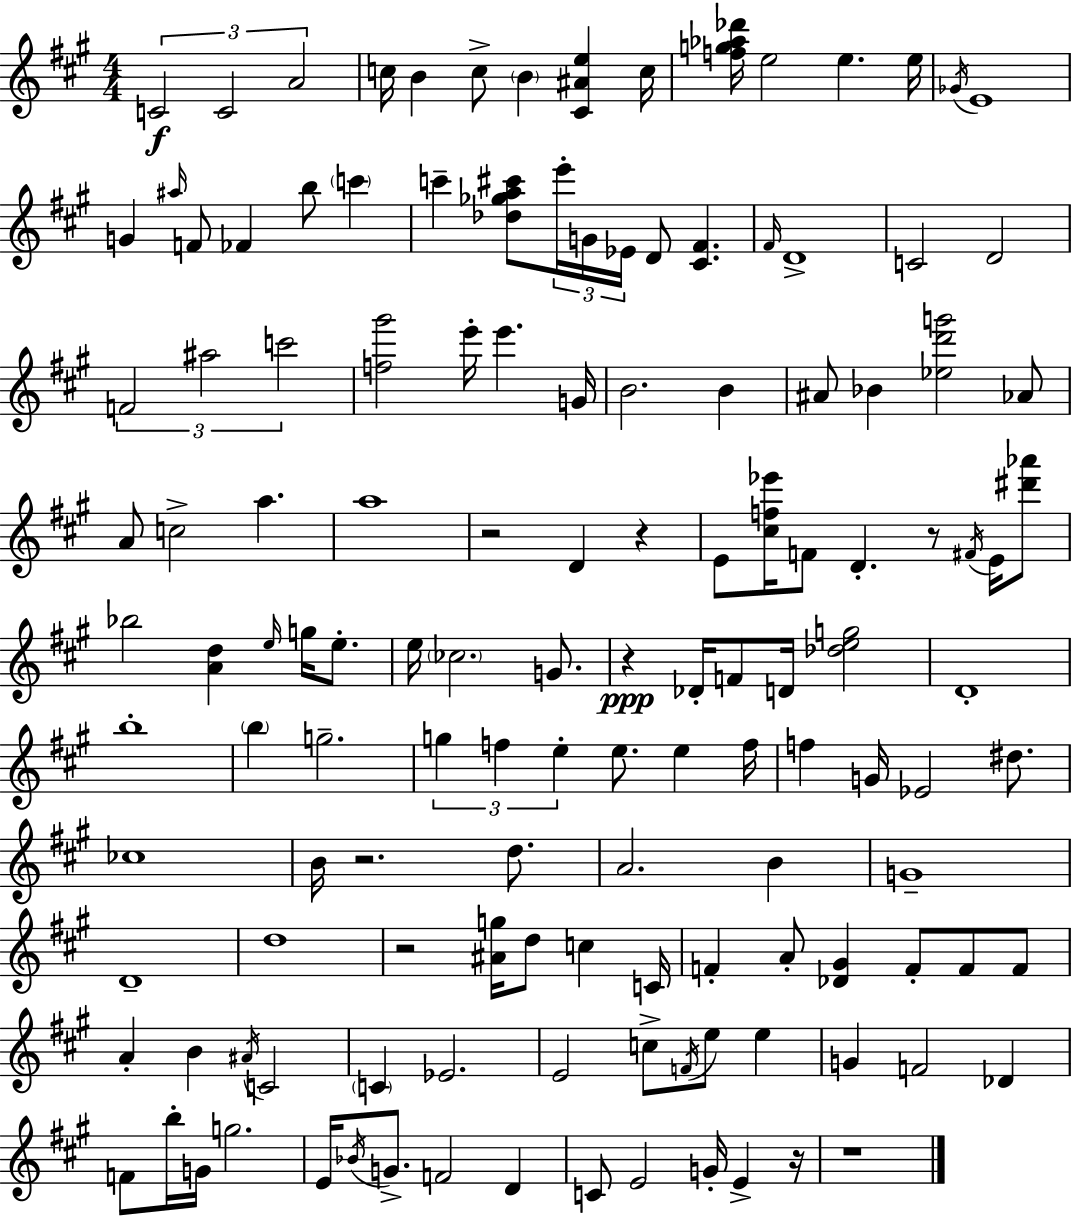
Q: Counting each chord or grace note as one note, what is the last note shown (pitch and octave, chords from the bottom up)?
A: E4